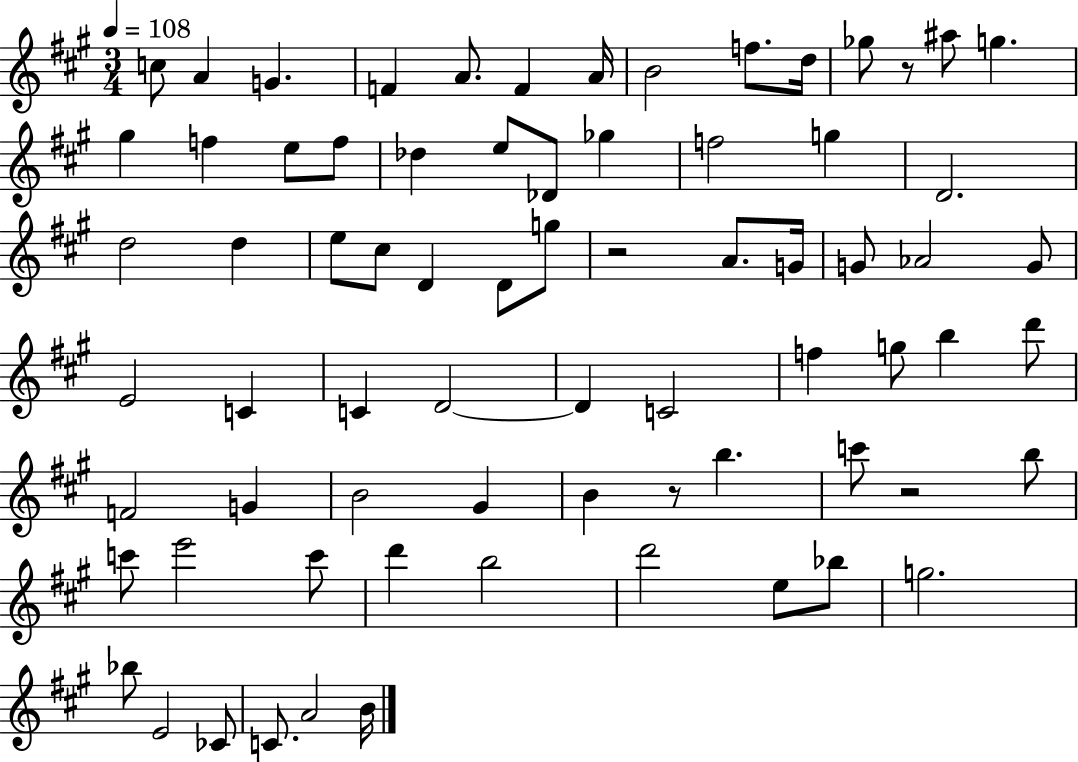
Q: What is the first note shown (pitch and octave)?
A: C5